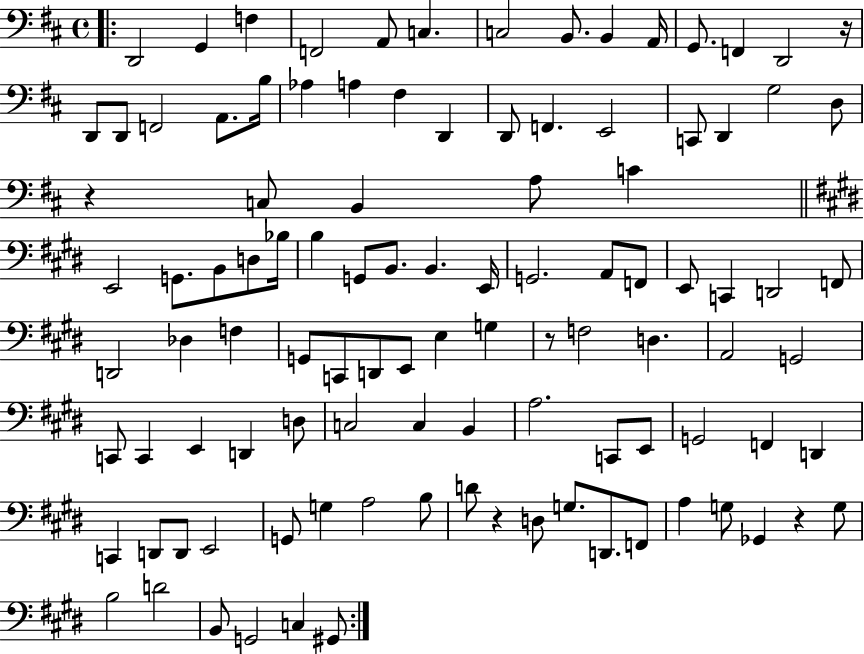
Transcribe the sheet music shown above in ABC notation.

X:1
T:
M:C
L:1/8
K:D clef=bass
|: D,,4 G,,2 =F,2 | =F,,4 A,, =C,3 | =C,4 B,,3/2 B,,2 A,,/2 | G,,3/2 =F,,2 D,,4 z/2 |
D,, D,, =F,,4 A,,3/2 B,/2 | _A,2 =A,2 F,2 D,,2 | D,, =F,,3 E,,4 | =C,, D,,2 G,4 D, |
z2 =C, B,,2 A, =C2 ||
K:E clef=bass
E,,4 =G,,3/2 B,, =D, _B,/2 | B,2 =G,, B,,3/2 B,,3 E,,/2 | =G,,6 A,, =F,, | E,, =C,,2 =D,,4 =F,, |
=D,,4 _D,2 =F,2 | =G,, =C,, =D,, E,, E,2 =G,2 | z =F,4 =D,3 | A,,4 =G,,4 |
=C,, =C,,2 E,,2 =D,,2 =D, | =C,4 =C,2 B,,2 | A,6 =C,, E,, | =G,,4 =F,,2 =D,,2 |
=C,,2 =D,, =D,, E,,4 | =G,, =G,2 A,4 B, | =D z2 =D, =G,3/2 =D,,3/2 =F,, | A,2 =G, _G,,2 z2 =G, |
B,4 =D4 | B,, =G,,4 =C,2 ^G,, :|